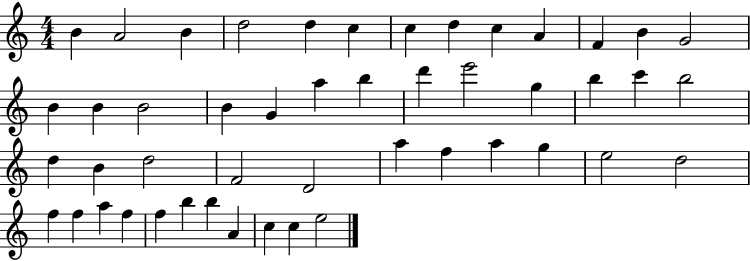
{
  \clef treble
  \numericTimeSignature
  \time 4/4
  \key c \major
  b'4 a'2 b'4 | d''2 d''4 c''4 | c''4 d''4 c''4 a'4 | f'4 b'4 g'2 | \break b'4 b'4 b'2 | b'4 g'4 a''4 b''4 | d'''4 e'''2 g''4 | b''4 c'''4 b''2 | \break d''4 b'4 d''2 | f'2 d'2 | a''4 f''4 a''4 g''4 | e''2 d''2 | \break f''4 f''4 a''4 f''4 | f''4 b''4 b''4 a'4 | c''4 c''4 e''2 | \bar "|."
}